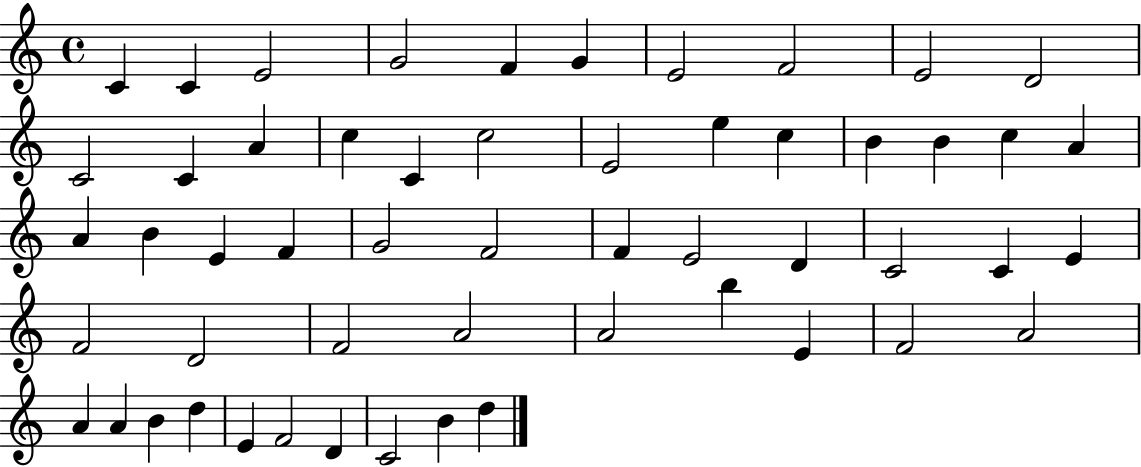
C4/q C4/q E4/h G4/h F4/q G4/q E4/h F4/h E4/h D4/h C4/h C4/q A4/q C5/q C4/q C5/h E4/h E5/q C5/q B4/q B4/q C5/q A4/q A4/q B4/q E4/q F4/q G4/h F4/h F4/q E4/h D4/q C4/h C4/q E4/q F4/h D4/h F4/h A4/h A4/h B5/q E4/q F4/h A4/h A4/q A4/q B4/q D5/q E4/q F4/h D4/q C4/h B4/q D5/q